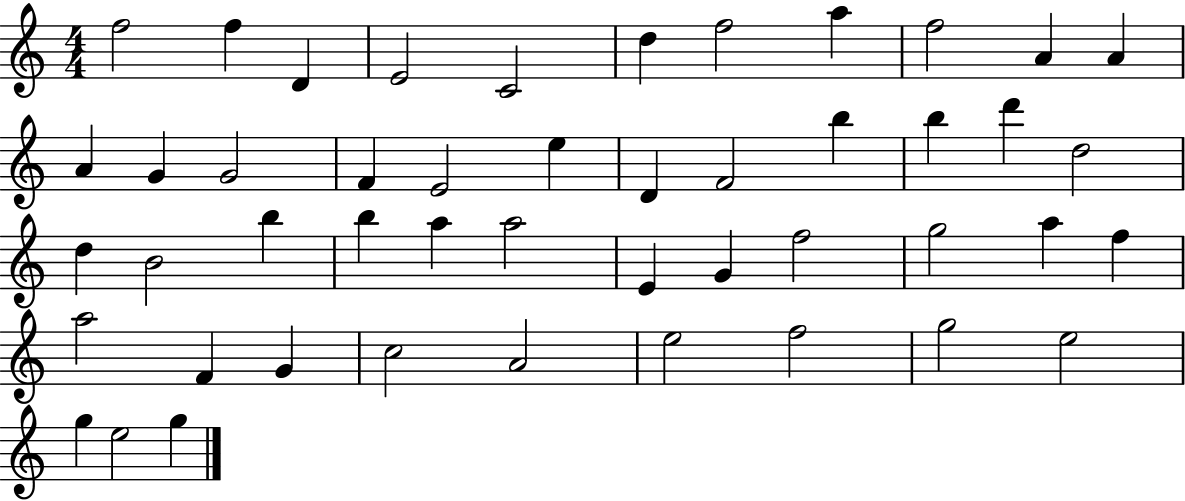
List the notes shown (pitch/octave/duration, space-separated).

F5/h F5/q D4/q E4/h C4/h D5/q F5/h A5/q F5/h A4/q A4/q A4/q G4/q G4/h F4/q E4/h E5/q D4/q F4/h B5/q B5/q D6/q D5/h D5/q B4/h B5/q B5/q A5/q A5/h E4/q G4/q F5/h G5/h A5/q F5/q A5/h F4/q G4/q C5/h A4/h E5/h F5/h G5/h E5/h G5/q E5/h G5/q